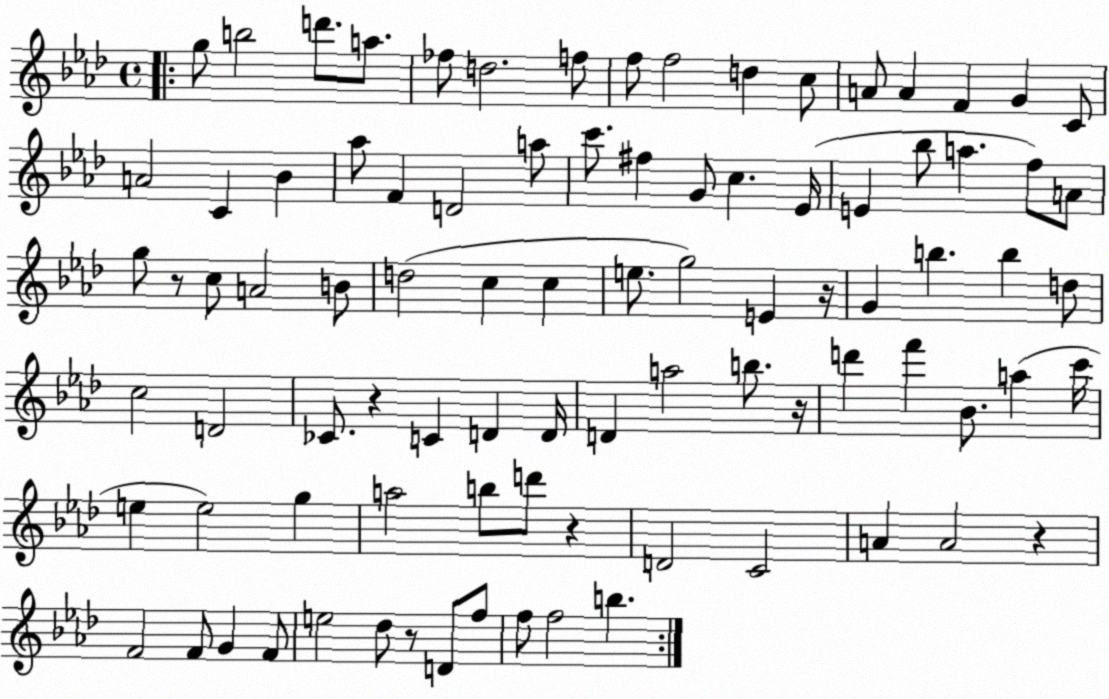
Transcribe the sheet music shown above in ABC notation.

X:1
T:
M:C
L:1/8
K:Ab
|: g =b4 =d'3/2 =a3/2 | _f =d6 =f | f f4 =d2 c | =A =A2 F2 G2 C |
=A4 C2 B2 | a F2 =D4 =a | c'3/2 ^f2 G c3 (E/2 | =E2 b =a3 f) =A |
g z c =A4 =B | (=d4 c2 c2 | =e3/2 g4) =E2 z/2 | G2 =b3 =b2 =d |
c4 =D4 | _C3/2 z2 =C2 =D2 =D/2 | =D2 =a4 =b3/2 z/2 | =d'2 f'2 B3/2 (=a2 c'/2 |
=e2 =e4) g2 | =a4 =b =d' z2 | =D4 C4 | =A2 =A4 z2 |
F4 F G2 F | =e4 d z =D f | f f4 =b3 :|